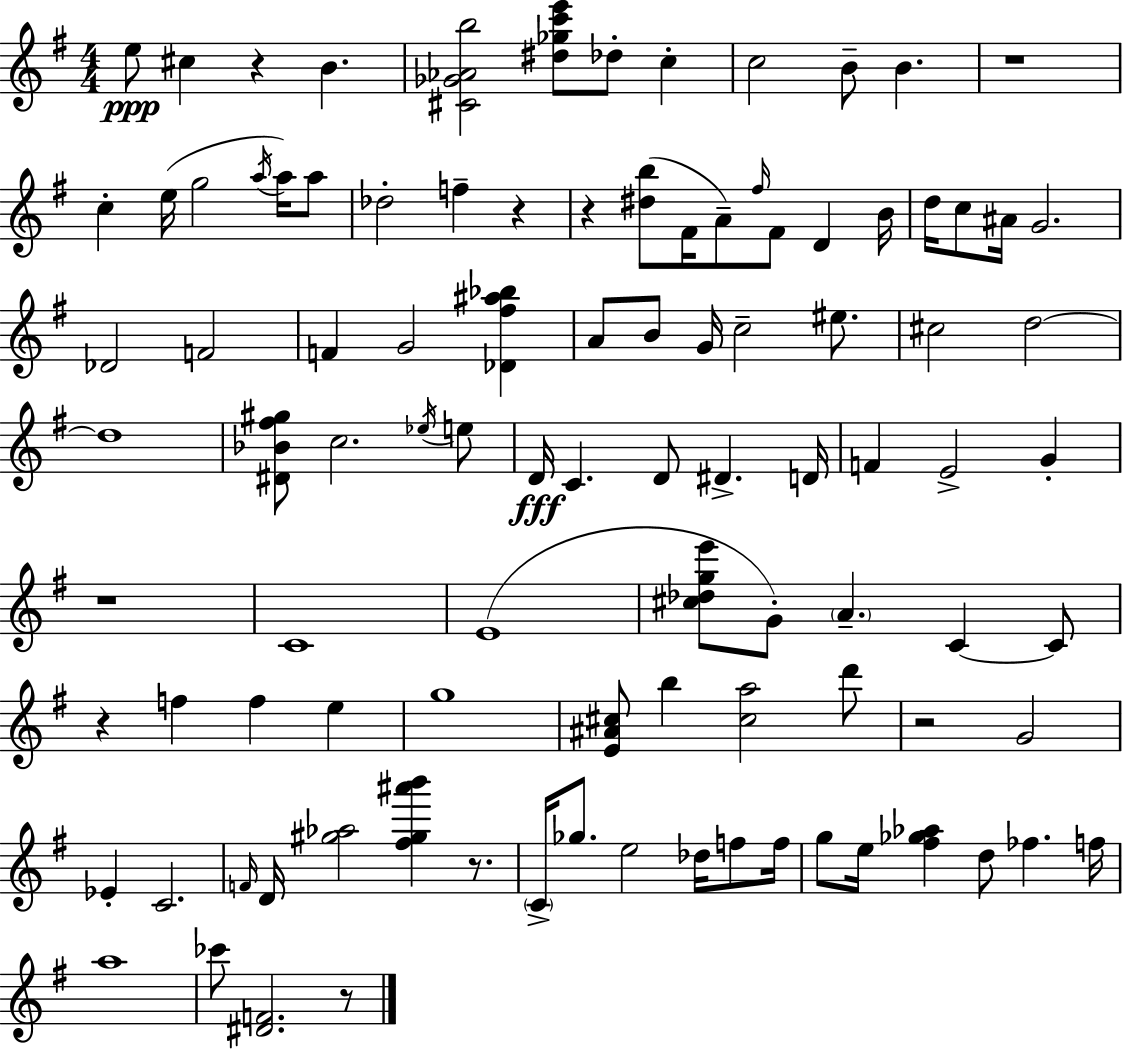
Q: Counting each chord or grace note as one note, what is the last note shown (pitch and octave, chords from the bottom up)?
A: [D#4,F4]